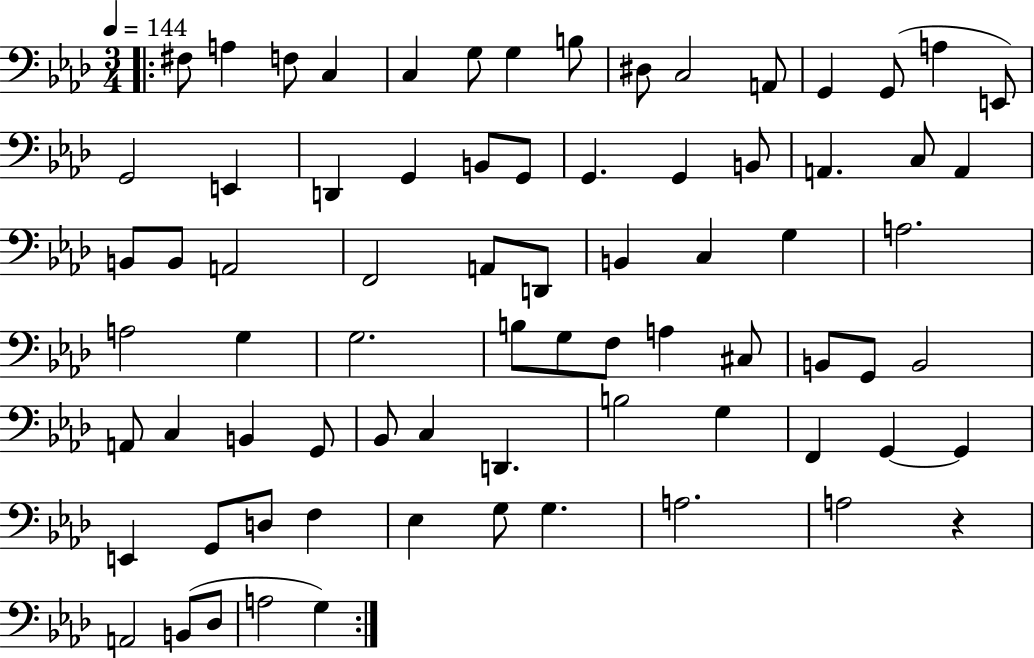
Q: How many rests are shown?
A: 1